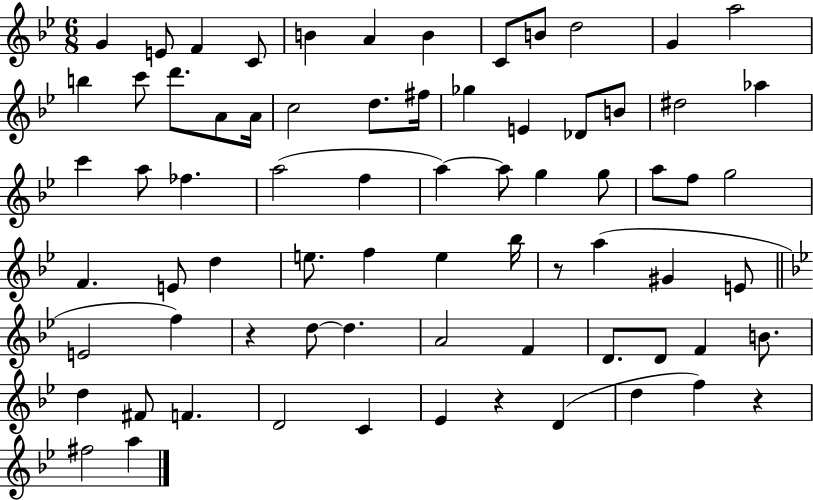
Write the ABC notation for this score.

X:1
T:
M:6/8
L:1/8
K:Bb
G2 =E F2 C | =B2 A2 =B2 | C =B d4 | G2 a4 |
=b2 c' d'3/2 A A/2 | c4 d3/2 ^f/2 | _g2 =E2 _D =B | ^d4 _a2 |
c'2 a _f3 | (a4 f2 | a2-) a g2 g | a f g4 |
F3 =E d2 | =e3/2 f2 =e2 b/2 | z (a2 ^G2 =E ||
K:Bb
=E4 f2) | z2 d- d3 | A4 F2 | D3/2 D F2 =B3/2 |
d2 ^F =F3 | D4 C2 | E2 z2 (D2 | d2 f2) z2 |
^f4 a2 |]